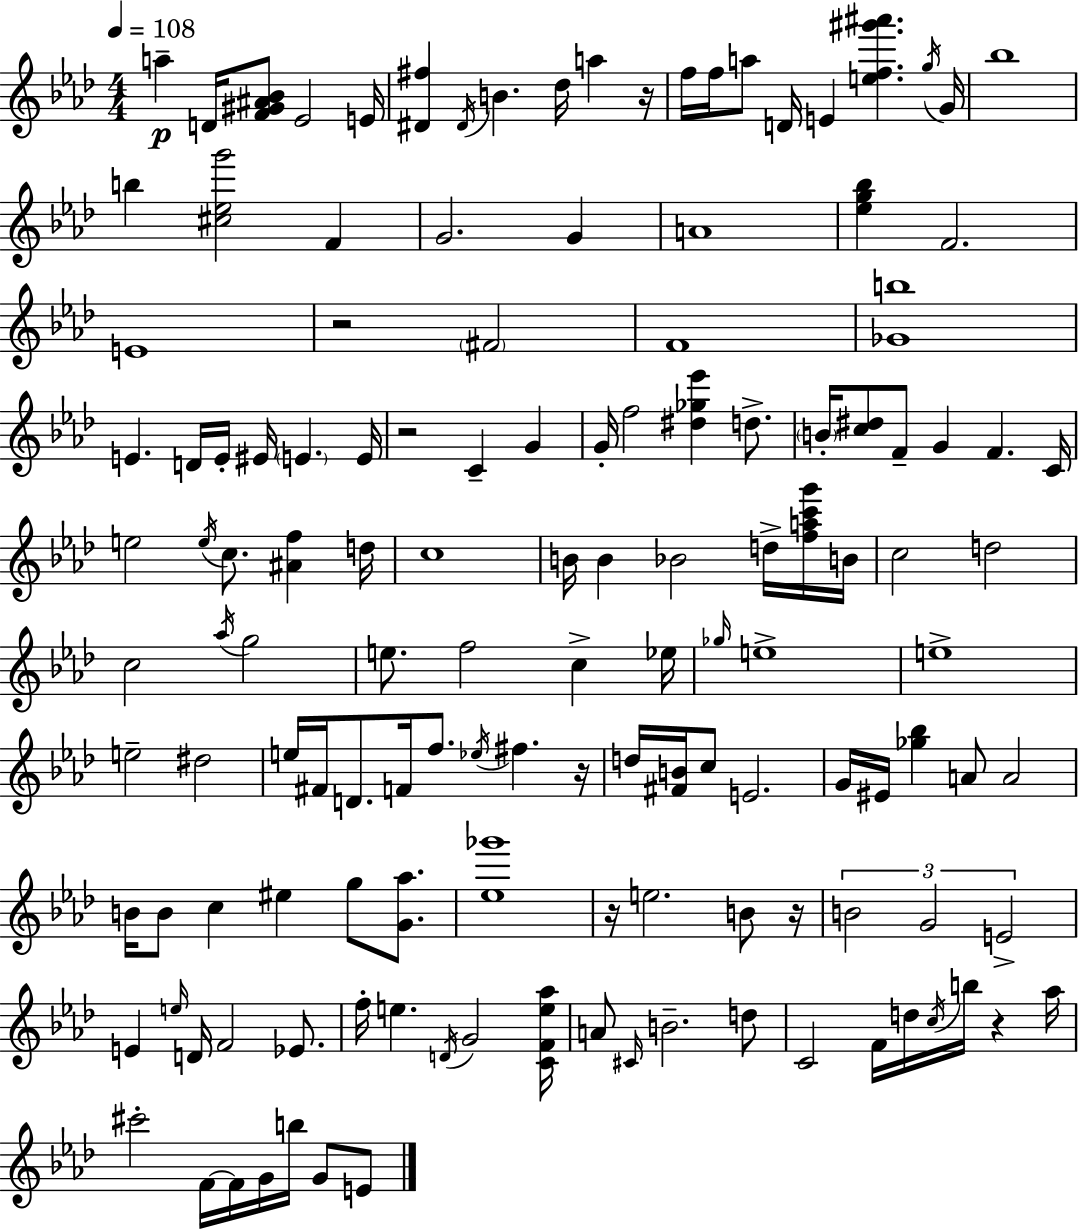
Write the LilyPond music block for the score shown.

{
  \clef treble
  \numericTimeSignature
  \time 4/4
  \key aes \major
  \tempo 4 = 108
  a''4--\p d'16 <f' gis' ais' bes'>8 ees'2 e'16 | <dis' fis''>4 \acciaccatura { dis'16 } b'4. des''16 a''4 r16 | f''16 f''16 a''8 d'16 e'4 <e'' f'' gis''' ais'''>4. \acciaccatura { g''16 } g'16 | bes''1 | \break b''4 <cis'' ees'' g'''>2 f'4 | g'2. g'4 | a'1 | <ees'' g'' bes''>4 f'2. | \break e'1 | r2 \parenthesize fis'2 | f'1 | <ges' b''>1 | \break e'4. d'16 e'16-. eis'16 \parenthesize e'4. e'16 | r2 c'4-- g'4 | g'16-. f''2 <dis'' ges'' ees'''>4 d''8.-> | \parenthesize b'16-. <c'' dis''>8 f'8-- g'4 f'4. c'16 | \break e''2 \acciaccatura { e''16 } c''8. <ais' f''>4 d''16 | c''1 | b'16 b'4 bes'2 d''16-> <f'' a'' c''' g'''>16 b'16 | c''2 d''2 | \break c''2 \acciaccatura { aes''16 } g''2 | e''8. f''2 c''4-> ees''16 | \grace { ges''16 } e''1-> | e''1-> | \break e''2-- dis''2 | e''16 fis'16 d'8. f'16 f''8. \acciaccatura { ees''16 } fis''4. r16 | d''16 <fis' b'>16 c''8 e'2. | g'16 eis'16 <ges'' bes''>4 a'8 a'2 | \break b'16 b'8 c''4 eis''4 g''8 <g' aes''>8. | <ees'' ges'''>1 | r16 e''2. b'8 r16 | \tuplet 3/2 { b'2 g'2 e'2-> } | \break e'4 \grace { e''16 } d'16 f'2 ees'8. | f''16-. e''4. \acciaccatura { d'16 } g'2 <c' f' e'' aes''>16 | a'8 \grace { cis'16 } b'2.-- d''8 | c'2 f'16 d''16 \acciaccatura { c''16 } b''16 r4 aes''16 | \break cis'''2-. f'16~ f'16 g'16 b''16 g'8 e'8 | \bar "|."
}